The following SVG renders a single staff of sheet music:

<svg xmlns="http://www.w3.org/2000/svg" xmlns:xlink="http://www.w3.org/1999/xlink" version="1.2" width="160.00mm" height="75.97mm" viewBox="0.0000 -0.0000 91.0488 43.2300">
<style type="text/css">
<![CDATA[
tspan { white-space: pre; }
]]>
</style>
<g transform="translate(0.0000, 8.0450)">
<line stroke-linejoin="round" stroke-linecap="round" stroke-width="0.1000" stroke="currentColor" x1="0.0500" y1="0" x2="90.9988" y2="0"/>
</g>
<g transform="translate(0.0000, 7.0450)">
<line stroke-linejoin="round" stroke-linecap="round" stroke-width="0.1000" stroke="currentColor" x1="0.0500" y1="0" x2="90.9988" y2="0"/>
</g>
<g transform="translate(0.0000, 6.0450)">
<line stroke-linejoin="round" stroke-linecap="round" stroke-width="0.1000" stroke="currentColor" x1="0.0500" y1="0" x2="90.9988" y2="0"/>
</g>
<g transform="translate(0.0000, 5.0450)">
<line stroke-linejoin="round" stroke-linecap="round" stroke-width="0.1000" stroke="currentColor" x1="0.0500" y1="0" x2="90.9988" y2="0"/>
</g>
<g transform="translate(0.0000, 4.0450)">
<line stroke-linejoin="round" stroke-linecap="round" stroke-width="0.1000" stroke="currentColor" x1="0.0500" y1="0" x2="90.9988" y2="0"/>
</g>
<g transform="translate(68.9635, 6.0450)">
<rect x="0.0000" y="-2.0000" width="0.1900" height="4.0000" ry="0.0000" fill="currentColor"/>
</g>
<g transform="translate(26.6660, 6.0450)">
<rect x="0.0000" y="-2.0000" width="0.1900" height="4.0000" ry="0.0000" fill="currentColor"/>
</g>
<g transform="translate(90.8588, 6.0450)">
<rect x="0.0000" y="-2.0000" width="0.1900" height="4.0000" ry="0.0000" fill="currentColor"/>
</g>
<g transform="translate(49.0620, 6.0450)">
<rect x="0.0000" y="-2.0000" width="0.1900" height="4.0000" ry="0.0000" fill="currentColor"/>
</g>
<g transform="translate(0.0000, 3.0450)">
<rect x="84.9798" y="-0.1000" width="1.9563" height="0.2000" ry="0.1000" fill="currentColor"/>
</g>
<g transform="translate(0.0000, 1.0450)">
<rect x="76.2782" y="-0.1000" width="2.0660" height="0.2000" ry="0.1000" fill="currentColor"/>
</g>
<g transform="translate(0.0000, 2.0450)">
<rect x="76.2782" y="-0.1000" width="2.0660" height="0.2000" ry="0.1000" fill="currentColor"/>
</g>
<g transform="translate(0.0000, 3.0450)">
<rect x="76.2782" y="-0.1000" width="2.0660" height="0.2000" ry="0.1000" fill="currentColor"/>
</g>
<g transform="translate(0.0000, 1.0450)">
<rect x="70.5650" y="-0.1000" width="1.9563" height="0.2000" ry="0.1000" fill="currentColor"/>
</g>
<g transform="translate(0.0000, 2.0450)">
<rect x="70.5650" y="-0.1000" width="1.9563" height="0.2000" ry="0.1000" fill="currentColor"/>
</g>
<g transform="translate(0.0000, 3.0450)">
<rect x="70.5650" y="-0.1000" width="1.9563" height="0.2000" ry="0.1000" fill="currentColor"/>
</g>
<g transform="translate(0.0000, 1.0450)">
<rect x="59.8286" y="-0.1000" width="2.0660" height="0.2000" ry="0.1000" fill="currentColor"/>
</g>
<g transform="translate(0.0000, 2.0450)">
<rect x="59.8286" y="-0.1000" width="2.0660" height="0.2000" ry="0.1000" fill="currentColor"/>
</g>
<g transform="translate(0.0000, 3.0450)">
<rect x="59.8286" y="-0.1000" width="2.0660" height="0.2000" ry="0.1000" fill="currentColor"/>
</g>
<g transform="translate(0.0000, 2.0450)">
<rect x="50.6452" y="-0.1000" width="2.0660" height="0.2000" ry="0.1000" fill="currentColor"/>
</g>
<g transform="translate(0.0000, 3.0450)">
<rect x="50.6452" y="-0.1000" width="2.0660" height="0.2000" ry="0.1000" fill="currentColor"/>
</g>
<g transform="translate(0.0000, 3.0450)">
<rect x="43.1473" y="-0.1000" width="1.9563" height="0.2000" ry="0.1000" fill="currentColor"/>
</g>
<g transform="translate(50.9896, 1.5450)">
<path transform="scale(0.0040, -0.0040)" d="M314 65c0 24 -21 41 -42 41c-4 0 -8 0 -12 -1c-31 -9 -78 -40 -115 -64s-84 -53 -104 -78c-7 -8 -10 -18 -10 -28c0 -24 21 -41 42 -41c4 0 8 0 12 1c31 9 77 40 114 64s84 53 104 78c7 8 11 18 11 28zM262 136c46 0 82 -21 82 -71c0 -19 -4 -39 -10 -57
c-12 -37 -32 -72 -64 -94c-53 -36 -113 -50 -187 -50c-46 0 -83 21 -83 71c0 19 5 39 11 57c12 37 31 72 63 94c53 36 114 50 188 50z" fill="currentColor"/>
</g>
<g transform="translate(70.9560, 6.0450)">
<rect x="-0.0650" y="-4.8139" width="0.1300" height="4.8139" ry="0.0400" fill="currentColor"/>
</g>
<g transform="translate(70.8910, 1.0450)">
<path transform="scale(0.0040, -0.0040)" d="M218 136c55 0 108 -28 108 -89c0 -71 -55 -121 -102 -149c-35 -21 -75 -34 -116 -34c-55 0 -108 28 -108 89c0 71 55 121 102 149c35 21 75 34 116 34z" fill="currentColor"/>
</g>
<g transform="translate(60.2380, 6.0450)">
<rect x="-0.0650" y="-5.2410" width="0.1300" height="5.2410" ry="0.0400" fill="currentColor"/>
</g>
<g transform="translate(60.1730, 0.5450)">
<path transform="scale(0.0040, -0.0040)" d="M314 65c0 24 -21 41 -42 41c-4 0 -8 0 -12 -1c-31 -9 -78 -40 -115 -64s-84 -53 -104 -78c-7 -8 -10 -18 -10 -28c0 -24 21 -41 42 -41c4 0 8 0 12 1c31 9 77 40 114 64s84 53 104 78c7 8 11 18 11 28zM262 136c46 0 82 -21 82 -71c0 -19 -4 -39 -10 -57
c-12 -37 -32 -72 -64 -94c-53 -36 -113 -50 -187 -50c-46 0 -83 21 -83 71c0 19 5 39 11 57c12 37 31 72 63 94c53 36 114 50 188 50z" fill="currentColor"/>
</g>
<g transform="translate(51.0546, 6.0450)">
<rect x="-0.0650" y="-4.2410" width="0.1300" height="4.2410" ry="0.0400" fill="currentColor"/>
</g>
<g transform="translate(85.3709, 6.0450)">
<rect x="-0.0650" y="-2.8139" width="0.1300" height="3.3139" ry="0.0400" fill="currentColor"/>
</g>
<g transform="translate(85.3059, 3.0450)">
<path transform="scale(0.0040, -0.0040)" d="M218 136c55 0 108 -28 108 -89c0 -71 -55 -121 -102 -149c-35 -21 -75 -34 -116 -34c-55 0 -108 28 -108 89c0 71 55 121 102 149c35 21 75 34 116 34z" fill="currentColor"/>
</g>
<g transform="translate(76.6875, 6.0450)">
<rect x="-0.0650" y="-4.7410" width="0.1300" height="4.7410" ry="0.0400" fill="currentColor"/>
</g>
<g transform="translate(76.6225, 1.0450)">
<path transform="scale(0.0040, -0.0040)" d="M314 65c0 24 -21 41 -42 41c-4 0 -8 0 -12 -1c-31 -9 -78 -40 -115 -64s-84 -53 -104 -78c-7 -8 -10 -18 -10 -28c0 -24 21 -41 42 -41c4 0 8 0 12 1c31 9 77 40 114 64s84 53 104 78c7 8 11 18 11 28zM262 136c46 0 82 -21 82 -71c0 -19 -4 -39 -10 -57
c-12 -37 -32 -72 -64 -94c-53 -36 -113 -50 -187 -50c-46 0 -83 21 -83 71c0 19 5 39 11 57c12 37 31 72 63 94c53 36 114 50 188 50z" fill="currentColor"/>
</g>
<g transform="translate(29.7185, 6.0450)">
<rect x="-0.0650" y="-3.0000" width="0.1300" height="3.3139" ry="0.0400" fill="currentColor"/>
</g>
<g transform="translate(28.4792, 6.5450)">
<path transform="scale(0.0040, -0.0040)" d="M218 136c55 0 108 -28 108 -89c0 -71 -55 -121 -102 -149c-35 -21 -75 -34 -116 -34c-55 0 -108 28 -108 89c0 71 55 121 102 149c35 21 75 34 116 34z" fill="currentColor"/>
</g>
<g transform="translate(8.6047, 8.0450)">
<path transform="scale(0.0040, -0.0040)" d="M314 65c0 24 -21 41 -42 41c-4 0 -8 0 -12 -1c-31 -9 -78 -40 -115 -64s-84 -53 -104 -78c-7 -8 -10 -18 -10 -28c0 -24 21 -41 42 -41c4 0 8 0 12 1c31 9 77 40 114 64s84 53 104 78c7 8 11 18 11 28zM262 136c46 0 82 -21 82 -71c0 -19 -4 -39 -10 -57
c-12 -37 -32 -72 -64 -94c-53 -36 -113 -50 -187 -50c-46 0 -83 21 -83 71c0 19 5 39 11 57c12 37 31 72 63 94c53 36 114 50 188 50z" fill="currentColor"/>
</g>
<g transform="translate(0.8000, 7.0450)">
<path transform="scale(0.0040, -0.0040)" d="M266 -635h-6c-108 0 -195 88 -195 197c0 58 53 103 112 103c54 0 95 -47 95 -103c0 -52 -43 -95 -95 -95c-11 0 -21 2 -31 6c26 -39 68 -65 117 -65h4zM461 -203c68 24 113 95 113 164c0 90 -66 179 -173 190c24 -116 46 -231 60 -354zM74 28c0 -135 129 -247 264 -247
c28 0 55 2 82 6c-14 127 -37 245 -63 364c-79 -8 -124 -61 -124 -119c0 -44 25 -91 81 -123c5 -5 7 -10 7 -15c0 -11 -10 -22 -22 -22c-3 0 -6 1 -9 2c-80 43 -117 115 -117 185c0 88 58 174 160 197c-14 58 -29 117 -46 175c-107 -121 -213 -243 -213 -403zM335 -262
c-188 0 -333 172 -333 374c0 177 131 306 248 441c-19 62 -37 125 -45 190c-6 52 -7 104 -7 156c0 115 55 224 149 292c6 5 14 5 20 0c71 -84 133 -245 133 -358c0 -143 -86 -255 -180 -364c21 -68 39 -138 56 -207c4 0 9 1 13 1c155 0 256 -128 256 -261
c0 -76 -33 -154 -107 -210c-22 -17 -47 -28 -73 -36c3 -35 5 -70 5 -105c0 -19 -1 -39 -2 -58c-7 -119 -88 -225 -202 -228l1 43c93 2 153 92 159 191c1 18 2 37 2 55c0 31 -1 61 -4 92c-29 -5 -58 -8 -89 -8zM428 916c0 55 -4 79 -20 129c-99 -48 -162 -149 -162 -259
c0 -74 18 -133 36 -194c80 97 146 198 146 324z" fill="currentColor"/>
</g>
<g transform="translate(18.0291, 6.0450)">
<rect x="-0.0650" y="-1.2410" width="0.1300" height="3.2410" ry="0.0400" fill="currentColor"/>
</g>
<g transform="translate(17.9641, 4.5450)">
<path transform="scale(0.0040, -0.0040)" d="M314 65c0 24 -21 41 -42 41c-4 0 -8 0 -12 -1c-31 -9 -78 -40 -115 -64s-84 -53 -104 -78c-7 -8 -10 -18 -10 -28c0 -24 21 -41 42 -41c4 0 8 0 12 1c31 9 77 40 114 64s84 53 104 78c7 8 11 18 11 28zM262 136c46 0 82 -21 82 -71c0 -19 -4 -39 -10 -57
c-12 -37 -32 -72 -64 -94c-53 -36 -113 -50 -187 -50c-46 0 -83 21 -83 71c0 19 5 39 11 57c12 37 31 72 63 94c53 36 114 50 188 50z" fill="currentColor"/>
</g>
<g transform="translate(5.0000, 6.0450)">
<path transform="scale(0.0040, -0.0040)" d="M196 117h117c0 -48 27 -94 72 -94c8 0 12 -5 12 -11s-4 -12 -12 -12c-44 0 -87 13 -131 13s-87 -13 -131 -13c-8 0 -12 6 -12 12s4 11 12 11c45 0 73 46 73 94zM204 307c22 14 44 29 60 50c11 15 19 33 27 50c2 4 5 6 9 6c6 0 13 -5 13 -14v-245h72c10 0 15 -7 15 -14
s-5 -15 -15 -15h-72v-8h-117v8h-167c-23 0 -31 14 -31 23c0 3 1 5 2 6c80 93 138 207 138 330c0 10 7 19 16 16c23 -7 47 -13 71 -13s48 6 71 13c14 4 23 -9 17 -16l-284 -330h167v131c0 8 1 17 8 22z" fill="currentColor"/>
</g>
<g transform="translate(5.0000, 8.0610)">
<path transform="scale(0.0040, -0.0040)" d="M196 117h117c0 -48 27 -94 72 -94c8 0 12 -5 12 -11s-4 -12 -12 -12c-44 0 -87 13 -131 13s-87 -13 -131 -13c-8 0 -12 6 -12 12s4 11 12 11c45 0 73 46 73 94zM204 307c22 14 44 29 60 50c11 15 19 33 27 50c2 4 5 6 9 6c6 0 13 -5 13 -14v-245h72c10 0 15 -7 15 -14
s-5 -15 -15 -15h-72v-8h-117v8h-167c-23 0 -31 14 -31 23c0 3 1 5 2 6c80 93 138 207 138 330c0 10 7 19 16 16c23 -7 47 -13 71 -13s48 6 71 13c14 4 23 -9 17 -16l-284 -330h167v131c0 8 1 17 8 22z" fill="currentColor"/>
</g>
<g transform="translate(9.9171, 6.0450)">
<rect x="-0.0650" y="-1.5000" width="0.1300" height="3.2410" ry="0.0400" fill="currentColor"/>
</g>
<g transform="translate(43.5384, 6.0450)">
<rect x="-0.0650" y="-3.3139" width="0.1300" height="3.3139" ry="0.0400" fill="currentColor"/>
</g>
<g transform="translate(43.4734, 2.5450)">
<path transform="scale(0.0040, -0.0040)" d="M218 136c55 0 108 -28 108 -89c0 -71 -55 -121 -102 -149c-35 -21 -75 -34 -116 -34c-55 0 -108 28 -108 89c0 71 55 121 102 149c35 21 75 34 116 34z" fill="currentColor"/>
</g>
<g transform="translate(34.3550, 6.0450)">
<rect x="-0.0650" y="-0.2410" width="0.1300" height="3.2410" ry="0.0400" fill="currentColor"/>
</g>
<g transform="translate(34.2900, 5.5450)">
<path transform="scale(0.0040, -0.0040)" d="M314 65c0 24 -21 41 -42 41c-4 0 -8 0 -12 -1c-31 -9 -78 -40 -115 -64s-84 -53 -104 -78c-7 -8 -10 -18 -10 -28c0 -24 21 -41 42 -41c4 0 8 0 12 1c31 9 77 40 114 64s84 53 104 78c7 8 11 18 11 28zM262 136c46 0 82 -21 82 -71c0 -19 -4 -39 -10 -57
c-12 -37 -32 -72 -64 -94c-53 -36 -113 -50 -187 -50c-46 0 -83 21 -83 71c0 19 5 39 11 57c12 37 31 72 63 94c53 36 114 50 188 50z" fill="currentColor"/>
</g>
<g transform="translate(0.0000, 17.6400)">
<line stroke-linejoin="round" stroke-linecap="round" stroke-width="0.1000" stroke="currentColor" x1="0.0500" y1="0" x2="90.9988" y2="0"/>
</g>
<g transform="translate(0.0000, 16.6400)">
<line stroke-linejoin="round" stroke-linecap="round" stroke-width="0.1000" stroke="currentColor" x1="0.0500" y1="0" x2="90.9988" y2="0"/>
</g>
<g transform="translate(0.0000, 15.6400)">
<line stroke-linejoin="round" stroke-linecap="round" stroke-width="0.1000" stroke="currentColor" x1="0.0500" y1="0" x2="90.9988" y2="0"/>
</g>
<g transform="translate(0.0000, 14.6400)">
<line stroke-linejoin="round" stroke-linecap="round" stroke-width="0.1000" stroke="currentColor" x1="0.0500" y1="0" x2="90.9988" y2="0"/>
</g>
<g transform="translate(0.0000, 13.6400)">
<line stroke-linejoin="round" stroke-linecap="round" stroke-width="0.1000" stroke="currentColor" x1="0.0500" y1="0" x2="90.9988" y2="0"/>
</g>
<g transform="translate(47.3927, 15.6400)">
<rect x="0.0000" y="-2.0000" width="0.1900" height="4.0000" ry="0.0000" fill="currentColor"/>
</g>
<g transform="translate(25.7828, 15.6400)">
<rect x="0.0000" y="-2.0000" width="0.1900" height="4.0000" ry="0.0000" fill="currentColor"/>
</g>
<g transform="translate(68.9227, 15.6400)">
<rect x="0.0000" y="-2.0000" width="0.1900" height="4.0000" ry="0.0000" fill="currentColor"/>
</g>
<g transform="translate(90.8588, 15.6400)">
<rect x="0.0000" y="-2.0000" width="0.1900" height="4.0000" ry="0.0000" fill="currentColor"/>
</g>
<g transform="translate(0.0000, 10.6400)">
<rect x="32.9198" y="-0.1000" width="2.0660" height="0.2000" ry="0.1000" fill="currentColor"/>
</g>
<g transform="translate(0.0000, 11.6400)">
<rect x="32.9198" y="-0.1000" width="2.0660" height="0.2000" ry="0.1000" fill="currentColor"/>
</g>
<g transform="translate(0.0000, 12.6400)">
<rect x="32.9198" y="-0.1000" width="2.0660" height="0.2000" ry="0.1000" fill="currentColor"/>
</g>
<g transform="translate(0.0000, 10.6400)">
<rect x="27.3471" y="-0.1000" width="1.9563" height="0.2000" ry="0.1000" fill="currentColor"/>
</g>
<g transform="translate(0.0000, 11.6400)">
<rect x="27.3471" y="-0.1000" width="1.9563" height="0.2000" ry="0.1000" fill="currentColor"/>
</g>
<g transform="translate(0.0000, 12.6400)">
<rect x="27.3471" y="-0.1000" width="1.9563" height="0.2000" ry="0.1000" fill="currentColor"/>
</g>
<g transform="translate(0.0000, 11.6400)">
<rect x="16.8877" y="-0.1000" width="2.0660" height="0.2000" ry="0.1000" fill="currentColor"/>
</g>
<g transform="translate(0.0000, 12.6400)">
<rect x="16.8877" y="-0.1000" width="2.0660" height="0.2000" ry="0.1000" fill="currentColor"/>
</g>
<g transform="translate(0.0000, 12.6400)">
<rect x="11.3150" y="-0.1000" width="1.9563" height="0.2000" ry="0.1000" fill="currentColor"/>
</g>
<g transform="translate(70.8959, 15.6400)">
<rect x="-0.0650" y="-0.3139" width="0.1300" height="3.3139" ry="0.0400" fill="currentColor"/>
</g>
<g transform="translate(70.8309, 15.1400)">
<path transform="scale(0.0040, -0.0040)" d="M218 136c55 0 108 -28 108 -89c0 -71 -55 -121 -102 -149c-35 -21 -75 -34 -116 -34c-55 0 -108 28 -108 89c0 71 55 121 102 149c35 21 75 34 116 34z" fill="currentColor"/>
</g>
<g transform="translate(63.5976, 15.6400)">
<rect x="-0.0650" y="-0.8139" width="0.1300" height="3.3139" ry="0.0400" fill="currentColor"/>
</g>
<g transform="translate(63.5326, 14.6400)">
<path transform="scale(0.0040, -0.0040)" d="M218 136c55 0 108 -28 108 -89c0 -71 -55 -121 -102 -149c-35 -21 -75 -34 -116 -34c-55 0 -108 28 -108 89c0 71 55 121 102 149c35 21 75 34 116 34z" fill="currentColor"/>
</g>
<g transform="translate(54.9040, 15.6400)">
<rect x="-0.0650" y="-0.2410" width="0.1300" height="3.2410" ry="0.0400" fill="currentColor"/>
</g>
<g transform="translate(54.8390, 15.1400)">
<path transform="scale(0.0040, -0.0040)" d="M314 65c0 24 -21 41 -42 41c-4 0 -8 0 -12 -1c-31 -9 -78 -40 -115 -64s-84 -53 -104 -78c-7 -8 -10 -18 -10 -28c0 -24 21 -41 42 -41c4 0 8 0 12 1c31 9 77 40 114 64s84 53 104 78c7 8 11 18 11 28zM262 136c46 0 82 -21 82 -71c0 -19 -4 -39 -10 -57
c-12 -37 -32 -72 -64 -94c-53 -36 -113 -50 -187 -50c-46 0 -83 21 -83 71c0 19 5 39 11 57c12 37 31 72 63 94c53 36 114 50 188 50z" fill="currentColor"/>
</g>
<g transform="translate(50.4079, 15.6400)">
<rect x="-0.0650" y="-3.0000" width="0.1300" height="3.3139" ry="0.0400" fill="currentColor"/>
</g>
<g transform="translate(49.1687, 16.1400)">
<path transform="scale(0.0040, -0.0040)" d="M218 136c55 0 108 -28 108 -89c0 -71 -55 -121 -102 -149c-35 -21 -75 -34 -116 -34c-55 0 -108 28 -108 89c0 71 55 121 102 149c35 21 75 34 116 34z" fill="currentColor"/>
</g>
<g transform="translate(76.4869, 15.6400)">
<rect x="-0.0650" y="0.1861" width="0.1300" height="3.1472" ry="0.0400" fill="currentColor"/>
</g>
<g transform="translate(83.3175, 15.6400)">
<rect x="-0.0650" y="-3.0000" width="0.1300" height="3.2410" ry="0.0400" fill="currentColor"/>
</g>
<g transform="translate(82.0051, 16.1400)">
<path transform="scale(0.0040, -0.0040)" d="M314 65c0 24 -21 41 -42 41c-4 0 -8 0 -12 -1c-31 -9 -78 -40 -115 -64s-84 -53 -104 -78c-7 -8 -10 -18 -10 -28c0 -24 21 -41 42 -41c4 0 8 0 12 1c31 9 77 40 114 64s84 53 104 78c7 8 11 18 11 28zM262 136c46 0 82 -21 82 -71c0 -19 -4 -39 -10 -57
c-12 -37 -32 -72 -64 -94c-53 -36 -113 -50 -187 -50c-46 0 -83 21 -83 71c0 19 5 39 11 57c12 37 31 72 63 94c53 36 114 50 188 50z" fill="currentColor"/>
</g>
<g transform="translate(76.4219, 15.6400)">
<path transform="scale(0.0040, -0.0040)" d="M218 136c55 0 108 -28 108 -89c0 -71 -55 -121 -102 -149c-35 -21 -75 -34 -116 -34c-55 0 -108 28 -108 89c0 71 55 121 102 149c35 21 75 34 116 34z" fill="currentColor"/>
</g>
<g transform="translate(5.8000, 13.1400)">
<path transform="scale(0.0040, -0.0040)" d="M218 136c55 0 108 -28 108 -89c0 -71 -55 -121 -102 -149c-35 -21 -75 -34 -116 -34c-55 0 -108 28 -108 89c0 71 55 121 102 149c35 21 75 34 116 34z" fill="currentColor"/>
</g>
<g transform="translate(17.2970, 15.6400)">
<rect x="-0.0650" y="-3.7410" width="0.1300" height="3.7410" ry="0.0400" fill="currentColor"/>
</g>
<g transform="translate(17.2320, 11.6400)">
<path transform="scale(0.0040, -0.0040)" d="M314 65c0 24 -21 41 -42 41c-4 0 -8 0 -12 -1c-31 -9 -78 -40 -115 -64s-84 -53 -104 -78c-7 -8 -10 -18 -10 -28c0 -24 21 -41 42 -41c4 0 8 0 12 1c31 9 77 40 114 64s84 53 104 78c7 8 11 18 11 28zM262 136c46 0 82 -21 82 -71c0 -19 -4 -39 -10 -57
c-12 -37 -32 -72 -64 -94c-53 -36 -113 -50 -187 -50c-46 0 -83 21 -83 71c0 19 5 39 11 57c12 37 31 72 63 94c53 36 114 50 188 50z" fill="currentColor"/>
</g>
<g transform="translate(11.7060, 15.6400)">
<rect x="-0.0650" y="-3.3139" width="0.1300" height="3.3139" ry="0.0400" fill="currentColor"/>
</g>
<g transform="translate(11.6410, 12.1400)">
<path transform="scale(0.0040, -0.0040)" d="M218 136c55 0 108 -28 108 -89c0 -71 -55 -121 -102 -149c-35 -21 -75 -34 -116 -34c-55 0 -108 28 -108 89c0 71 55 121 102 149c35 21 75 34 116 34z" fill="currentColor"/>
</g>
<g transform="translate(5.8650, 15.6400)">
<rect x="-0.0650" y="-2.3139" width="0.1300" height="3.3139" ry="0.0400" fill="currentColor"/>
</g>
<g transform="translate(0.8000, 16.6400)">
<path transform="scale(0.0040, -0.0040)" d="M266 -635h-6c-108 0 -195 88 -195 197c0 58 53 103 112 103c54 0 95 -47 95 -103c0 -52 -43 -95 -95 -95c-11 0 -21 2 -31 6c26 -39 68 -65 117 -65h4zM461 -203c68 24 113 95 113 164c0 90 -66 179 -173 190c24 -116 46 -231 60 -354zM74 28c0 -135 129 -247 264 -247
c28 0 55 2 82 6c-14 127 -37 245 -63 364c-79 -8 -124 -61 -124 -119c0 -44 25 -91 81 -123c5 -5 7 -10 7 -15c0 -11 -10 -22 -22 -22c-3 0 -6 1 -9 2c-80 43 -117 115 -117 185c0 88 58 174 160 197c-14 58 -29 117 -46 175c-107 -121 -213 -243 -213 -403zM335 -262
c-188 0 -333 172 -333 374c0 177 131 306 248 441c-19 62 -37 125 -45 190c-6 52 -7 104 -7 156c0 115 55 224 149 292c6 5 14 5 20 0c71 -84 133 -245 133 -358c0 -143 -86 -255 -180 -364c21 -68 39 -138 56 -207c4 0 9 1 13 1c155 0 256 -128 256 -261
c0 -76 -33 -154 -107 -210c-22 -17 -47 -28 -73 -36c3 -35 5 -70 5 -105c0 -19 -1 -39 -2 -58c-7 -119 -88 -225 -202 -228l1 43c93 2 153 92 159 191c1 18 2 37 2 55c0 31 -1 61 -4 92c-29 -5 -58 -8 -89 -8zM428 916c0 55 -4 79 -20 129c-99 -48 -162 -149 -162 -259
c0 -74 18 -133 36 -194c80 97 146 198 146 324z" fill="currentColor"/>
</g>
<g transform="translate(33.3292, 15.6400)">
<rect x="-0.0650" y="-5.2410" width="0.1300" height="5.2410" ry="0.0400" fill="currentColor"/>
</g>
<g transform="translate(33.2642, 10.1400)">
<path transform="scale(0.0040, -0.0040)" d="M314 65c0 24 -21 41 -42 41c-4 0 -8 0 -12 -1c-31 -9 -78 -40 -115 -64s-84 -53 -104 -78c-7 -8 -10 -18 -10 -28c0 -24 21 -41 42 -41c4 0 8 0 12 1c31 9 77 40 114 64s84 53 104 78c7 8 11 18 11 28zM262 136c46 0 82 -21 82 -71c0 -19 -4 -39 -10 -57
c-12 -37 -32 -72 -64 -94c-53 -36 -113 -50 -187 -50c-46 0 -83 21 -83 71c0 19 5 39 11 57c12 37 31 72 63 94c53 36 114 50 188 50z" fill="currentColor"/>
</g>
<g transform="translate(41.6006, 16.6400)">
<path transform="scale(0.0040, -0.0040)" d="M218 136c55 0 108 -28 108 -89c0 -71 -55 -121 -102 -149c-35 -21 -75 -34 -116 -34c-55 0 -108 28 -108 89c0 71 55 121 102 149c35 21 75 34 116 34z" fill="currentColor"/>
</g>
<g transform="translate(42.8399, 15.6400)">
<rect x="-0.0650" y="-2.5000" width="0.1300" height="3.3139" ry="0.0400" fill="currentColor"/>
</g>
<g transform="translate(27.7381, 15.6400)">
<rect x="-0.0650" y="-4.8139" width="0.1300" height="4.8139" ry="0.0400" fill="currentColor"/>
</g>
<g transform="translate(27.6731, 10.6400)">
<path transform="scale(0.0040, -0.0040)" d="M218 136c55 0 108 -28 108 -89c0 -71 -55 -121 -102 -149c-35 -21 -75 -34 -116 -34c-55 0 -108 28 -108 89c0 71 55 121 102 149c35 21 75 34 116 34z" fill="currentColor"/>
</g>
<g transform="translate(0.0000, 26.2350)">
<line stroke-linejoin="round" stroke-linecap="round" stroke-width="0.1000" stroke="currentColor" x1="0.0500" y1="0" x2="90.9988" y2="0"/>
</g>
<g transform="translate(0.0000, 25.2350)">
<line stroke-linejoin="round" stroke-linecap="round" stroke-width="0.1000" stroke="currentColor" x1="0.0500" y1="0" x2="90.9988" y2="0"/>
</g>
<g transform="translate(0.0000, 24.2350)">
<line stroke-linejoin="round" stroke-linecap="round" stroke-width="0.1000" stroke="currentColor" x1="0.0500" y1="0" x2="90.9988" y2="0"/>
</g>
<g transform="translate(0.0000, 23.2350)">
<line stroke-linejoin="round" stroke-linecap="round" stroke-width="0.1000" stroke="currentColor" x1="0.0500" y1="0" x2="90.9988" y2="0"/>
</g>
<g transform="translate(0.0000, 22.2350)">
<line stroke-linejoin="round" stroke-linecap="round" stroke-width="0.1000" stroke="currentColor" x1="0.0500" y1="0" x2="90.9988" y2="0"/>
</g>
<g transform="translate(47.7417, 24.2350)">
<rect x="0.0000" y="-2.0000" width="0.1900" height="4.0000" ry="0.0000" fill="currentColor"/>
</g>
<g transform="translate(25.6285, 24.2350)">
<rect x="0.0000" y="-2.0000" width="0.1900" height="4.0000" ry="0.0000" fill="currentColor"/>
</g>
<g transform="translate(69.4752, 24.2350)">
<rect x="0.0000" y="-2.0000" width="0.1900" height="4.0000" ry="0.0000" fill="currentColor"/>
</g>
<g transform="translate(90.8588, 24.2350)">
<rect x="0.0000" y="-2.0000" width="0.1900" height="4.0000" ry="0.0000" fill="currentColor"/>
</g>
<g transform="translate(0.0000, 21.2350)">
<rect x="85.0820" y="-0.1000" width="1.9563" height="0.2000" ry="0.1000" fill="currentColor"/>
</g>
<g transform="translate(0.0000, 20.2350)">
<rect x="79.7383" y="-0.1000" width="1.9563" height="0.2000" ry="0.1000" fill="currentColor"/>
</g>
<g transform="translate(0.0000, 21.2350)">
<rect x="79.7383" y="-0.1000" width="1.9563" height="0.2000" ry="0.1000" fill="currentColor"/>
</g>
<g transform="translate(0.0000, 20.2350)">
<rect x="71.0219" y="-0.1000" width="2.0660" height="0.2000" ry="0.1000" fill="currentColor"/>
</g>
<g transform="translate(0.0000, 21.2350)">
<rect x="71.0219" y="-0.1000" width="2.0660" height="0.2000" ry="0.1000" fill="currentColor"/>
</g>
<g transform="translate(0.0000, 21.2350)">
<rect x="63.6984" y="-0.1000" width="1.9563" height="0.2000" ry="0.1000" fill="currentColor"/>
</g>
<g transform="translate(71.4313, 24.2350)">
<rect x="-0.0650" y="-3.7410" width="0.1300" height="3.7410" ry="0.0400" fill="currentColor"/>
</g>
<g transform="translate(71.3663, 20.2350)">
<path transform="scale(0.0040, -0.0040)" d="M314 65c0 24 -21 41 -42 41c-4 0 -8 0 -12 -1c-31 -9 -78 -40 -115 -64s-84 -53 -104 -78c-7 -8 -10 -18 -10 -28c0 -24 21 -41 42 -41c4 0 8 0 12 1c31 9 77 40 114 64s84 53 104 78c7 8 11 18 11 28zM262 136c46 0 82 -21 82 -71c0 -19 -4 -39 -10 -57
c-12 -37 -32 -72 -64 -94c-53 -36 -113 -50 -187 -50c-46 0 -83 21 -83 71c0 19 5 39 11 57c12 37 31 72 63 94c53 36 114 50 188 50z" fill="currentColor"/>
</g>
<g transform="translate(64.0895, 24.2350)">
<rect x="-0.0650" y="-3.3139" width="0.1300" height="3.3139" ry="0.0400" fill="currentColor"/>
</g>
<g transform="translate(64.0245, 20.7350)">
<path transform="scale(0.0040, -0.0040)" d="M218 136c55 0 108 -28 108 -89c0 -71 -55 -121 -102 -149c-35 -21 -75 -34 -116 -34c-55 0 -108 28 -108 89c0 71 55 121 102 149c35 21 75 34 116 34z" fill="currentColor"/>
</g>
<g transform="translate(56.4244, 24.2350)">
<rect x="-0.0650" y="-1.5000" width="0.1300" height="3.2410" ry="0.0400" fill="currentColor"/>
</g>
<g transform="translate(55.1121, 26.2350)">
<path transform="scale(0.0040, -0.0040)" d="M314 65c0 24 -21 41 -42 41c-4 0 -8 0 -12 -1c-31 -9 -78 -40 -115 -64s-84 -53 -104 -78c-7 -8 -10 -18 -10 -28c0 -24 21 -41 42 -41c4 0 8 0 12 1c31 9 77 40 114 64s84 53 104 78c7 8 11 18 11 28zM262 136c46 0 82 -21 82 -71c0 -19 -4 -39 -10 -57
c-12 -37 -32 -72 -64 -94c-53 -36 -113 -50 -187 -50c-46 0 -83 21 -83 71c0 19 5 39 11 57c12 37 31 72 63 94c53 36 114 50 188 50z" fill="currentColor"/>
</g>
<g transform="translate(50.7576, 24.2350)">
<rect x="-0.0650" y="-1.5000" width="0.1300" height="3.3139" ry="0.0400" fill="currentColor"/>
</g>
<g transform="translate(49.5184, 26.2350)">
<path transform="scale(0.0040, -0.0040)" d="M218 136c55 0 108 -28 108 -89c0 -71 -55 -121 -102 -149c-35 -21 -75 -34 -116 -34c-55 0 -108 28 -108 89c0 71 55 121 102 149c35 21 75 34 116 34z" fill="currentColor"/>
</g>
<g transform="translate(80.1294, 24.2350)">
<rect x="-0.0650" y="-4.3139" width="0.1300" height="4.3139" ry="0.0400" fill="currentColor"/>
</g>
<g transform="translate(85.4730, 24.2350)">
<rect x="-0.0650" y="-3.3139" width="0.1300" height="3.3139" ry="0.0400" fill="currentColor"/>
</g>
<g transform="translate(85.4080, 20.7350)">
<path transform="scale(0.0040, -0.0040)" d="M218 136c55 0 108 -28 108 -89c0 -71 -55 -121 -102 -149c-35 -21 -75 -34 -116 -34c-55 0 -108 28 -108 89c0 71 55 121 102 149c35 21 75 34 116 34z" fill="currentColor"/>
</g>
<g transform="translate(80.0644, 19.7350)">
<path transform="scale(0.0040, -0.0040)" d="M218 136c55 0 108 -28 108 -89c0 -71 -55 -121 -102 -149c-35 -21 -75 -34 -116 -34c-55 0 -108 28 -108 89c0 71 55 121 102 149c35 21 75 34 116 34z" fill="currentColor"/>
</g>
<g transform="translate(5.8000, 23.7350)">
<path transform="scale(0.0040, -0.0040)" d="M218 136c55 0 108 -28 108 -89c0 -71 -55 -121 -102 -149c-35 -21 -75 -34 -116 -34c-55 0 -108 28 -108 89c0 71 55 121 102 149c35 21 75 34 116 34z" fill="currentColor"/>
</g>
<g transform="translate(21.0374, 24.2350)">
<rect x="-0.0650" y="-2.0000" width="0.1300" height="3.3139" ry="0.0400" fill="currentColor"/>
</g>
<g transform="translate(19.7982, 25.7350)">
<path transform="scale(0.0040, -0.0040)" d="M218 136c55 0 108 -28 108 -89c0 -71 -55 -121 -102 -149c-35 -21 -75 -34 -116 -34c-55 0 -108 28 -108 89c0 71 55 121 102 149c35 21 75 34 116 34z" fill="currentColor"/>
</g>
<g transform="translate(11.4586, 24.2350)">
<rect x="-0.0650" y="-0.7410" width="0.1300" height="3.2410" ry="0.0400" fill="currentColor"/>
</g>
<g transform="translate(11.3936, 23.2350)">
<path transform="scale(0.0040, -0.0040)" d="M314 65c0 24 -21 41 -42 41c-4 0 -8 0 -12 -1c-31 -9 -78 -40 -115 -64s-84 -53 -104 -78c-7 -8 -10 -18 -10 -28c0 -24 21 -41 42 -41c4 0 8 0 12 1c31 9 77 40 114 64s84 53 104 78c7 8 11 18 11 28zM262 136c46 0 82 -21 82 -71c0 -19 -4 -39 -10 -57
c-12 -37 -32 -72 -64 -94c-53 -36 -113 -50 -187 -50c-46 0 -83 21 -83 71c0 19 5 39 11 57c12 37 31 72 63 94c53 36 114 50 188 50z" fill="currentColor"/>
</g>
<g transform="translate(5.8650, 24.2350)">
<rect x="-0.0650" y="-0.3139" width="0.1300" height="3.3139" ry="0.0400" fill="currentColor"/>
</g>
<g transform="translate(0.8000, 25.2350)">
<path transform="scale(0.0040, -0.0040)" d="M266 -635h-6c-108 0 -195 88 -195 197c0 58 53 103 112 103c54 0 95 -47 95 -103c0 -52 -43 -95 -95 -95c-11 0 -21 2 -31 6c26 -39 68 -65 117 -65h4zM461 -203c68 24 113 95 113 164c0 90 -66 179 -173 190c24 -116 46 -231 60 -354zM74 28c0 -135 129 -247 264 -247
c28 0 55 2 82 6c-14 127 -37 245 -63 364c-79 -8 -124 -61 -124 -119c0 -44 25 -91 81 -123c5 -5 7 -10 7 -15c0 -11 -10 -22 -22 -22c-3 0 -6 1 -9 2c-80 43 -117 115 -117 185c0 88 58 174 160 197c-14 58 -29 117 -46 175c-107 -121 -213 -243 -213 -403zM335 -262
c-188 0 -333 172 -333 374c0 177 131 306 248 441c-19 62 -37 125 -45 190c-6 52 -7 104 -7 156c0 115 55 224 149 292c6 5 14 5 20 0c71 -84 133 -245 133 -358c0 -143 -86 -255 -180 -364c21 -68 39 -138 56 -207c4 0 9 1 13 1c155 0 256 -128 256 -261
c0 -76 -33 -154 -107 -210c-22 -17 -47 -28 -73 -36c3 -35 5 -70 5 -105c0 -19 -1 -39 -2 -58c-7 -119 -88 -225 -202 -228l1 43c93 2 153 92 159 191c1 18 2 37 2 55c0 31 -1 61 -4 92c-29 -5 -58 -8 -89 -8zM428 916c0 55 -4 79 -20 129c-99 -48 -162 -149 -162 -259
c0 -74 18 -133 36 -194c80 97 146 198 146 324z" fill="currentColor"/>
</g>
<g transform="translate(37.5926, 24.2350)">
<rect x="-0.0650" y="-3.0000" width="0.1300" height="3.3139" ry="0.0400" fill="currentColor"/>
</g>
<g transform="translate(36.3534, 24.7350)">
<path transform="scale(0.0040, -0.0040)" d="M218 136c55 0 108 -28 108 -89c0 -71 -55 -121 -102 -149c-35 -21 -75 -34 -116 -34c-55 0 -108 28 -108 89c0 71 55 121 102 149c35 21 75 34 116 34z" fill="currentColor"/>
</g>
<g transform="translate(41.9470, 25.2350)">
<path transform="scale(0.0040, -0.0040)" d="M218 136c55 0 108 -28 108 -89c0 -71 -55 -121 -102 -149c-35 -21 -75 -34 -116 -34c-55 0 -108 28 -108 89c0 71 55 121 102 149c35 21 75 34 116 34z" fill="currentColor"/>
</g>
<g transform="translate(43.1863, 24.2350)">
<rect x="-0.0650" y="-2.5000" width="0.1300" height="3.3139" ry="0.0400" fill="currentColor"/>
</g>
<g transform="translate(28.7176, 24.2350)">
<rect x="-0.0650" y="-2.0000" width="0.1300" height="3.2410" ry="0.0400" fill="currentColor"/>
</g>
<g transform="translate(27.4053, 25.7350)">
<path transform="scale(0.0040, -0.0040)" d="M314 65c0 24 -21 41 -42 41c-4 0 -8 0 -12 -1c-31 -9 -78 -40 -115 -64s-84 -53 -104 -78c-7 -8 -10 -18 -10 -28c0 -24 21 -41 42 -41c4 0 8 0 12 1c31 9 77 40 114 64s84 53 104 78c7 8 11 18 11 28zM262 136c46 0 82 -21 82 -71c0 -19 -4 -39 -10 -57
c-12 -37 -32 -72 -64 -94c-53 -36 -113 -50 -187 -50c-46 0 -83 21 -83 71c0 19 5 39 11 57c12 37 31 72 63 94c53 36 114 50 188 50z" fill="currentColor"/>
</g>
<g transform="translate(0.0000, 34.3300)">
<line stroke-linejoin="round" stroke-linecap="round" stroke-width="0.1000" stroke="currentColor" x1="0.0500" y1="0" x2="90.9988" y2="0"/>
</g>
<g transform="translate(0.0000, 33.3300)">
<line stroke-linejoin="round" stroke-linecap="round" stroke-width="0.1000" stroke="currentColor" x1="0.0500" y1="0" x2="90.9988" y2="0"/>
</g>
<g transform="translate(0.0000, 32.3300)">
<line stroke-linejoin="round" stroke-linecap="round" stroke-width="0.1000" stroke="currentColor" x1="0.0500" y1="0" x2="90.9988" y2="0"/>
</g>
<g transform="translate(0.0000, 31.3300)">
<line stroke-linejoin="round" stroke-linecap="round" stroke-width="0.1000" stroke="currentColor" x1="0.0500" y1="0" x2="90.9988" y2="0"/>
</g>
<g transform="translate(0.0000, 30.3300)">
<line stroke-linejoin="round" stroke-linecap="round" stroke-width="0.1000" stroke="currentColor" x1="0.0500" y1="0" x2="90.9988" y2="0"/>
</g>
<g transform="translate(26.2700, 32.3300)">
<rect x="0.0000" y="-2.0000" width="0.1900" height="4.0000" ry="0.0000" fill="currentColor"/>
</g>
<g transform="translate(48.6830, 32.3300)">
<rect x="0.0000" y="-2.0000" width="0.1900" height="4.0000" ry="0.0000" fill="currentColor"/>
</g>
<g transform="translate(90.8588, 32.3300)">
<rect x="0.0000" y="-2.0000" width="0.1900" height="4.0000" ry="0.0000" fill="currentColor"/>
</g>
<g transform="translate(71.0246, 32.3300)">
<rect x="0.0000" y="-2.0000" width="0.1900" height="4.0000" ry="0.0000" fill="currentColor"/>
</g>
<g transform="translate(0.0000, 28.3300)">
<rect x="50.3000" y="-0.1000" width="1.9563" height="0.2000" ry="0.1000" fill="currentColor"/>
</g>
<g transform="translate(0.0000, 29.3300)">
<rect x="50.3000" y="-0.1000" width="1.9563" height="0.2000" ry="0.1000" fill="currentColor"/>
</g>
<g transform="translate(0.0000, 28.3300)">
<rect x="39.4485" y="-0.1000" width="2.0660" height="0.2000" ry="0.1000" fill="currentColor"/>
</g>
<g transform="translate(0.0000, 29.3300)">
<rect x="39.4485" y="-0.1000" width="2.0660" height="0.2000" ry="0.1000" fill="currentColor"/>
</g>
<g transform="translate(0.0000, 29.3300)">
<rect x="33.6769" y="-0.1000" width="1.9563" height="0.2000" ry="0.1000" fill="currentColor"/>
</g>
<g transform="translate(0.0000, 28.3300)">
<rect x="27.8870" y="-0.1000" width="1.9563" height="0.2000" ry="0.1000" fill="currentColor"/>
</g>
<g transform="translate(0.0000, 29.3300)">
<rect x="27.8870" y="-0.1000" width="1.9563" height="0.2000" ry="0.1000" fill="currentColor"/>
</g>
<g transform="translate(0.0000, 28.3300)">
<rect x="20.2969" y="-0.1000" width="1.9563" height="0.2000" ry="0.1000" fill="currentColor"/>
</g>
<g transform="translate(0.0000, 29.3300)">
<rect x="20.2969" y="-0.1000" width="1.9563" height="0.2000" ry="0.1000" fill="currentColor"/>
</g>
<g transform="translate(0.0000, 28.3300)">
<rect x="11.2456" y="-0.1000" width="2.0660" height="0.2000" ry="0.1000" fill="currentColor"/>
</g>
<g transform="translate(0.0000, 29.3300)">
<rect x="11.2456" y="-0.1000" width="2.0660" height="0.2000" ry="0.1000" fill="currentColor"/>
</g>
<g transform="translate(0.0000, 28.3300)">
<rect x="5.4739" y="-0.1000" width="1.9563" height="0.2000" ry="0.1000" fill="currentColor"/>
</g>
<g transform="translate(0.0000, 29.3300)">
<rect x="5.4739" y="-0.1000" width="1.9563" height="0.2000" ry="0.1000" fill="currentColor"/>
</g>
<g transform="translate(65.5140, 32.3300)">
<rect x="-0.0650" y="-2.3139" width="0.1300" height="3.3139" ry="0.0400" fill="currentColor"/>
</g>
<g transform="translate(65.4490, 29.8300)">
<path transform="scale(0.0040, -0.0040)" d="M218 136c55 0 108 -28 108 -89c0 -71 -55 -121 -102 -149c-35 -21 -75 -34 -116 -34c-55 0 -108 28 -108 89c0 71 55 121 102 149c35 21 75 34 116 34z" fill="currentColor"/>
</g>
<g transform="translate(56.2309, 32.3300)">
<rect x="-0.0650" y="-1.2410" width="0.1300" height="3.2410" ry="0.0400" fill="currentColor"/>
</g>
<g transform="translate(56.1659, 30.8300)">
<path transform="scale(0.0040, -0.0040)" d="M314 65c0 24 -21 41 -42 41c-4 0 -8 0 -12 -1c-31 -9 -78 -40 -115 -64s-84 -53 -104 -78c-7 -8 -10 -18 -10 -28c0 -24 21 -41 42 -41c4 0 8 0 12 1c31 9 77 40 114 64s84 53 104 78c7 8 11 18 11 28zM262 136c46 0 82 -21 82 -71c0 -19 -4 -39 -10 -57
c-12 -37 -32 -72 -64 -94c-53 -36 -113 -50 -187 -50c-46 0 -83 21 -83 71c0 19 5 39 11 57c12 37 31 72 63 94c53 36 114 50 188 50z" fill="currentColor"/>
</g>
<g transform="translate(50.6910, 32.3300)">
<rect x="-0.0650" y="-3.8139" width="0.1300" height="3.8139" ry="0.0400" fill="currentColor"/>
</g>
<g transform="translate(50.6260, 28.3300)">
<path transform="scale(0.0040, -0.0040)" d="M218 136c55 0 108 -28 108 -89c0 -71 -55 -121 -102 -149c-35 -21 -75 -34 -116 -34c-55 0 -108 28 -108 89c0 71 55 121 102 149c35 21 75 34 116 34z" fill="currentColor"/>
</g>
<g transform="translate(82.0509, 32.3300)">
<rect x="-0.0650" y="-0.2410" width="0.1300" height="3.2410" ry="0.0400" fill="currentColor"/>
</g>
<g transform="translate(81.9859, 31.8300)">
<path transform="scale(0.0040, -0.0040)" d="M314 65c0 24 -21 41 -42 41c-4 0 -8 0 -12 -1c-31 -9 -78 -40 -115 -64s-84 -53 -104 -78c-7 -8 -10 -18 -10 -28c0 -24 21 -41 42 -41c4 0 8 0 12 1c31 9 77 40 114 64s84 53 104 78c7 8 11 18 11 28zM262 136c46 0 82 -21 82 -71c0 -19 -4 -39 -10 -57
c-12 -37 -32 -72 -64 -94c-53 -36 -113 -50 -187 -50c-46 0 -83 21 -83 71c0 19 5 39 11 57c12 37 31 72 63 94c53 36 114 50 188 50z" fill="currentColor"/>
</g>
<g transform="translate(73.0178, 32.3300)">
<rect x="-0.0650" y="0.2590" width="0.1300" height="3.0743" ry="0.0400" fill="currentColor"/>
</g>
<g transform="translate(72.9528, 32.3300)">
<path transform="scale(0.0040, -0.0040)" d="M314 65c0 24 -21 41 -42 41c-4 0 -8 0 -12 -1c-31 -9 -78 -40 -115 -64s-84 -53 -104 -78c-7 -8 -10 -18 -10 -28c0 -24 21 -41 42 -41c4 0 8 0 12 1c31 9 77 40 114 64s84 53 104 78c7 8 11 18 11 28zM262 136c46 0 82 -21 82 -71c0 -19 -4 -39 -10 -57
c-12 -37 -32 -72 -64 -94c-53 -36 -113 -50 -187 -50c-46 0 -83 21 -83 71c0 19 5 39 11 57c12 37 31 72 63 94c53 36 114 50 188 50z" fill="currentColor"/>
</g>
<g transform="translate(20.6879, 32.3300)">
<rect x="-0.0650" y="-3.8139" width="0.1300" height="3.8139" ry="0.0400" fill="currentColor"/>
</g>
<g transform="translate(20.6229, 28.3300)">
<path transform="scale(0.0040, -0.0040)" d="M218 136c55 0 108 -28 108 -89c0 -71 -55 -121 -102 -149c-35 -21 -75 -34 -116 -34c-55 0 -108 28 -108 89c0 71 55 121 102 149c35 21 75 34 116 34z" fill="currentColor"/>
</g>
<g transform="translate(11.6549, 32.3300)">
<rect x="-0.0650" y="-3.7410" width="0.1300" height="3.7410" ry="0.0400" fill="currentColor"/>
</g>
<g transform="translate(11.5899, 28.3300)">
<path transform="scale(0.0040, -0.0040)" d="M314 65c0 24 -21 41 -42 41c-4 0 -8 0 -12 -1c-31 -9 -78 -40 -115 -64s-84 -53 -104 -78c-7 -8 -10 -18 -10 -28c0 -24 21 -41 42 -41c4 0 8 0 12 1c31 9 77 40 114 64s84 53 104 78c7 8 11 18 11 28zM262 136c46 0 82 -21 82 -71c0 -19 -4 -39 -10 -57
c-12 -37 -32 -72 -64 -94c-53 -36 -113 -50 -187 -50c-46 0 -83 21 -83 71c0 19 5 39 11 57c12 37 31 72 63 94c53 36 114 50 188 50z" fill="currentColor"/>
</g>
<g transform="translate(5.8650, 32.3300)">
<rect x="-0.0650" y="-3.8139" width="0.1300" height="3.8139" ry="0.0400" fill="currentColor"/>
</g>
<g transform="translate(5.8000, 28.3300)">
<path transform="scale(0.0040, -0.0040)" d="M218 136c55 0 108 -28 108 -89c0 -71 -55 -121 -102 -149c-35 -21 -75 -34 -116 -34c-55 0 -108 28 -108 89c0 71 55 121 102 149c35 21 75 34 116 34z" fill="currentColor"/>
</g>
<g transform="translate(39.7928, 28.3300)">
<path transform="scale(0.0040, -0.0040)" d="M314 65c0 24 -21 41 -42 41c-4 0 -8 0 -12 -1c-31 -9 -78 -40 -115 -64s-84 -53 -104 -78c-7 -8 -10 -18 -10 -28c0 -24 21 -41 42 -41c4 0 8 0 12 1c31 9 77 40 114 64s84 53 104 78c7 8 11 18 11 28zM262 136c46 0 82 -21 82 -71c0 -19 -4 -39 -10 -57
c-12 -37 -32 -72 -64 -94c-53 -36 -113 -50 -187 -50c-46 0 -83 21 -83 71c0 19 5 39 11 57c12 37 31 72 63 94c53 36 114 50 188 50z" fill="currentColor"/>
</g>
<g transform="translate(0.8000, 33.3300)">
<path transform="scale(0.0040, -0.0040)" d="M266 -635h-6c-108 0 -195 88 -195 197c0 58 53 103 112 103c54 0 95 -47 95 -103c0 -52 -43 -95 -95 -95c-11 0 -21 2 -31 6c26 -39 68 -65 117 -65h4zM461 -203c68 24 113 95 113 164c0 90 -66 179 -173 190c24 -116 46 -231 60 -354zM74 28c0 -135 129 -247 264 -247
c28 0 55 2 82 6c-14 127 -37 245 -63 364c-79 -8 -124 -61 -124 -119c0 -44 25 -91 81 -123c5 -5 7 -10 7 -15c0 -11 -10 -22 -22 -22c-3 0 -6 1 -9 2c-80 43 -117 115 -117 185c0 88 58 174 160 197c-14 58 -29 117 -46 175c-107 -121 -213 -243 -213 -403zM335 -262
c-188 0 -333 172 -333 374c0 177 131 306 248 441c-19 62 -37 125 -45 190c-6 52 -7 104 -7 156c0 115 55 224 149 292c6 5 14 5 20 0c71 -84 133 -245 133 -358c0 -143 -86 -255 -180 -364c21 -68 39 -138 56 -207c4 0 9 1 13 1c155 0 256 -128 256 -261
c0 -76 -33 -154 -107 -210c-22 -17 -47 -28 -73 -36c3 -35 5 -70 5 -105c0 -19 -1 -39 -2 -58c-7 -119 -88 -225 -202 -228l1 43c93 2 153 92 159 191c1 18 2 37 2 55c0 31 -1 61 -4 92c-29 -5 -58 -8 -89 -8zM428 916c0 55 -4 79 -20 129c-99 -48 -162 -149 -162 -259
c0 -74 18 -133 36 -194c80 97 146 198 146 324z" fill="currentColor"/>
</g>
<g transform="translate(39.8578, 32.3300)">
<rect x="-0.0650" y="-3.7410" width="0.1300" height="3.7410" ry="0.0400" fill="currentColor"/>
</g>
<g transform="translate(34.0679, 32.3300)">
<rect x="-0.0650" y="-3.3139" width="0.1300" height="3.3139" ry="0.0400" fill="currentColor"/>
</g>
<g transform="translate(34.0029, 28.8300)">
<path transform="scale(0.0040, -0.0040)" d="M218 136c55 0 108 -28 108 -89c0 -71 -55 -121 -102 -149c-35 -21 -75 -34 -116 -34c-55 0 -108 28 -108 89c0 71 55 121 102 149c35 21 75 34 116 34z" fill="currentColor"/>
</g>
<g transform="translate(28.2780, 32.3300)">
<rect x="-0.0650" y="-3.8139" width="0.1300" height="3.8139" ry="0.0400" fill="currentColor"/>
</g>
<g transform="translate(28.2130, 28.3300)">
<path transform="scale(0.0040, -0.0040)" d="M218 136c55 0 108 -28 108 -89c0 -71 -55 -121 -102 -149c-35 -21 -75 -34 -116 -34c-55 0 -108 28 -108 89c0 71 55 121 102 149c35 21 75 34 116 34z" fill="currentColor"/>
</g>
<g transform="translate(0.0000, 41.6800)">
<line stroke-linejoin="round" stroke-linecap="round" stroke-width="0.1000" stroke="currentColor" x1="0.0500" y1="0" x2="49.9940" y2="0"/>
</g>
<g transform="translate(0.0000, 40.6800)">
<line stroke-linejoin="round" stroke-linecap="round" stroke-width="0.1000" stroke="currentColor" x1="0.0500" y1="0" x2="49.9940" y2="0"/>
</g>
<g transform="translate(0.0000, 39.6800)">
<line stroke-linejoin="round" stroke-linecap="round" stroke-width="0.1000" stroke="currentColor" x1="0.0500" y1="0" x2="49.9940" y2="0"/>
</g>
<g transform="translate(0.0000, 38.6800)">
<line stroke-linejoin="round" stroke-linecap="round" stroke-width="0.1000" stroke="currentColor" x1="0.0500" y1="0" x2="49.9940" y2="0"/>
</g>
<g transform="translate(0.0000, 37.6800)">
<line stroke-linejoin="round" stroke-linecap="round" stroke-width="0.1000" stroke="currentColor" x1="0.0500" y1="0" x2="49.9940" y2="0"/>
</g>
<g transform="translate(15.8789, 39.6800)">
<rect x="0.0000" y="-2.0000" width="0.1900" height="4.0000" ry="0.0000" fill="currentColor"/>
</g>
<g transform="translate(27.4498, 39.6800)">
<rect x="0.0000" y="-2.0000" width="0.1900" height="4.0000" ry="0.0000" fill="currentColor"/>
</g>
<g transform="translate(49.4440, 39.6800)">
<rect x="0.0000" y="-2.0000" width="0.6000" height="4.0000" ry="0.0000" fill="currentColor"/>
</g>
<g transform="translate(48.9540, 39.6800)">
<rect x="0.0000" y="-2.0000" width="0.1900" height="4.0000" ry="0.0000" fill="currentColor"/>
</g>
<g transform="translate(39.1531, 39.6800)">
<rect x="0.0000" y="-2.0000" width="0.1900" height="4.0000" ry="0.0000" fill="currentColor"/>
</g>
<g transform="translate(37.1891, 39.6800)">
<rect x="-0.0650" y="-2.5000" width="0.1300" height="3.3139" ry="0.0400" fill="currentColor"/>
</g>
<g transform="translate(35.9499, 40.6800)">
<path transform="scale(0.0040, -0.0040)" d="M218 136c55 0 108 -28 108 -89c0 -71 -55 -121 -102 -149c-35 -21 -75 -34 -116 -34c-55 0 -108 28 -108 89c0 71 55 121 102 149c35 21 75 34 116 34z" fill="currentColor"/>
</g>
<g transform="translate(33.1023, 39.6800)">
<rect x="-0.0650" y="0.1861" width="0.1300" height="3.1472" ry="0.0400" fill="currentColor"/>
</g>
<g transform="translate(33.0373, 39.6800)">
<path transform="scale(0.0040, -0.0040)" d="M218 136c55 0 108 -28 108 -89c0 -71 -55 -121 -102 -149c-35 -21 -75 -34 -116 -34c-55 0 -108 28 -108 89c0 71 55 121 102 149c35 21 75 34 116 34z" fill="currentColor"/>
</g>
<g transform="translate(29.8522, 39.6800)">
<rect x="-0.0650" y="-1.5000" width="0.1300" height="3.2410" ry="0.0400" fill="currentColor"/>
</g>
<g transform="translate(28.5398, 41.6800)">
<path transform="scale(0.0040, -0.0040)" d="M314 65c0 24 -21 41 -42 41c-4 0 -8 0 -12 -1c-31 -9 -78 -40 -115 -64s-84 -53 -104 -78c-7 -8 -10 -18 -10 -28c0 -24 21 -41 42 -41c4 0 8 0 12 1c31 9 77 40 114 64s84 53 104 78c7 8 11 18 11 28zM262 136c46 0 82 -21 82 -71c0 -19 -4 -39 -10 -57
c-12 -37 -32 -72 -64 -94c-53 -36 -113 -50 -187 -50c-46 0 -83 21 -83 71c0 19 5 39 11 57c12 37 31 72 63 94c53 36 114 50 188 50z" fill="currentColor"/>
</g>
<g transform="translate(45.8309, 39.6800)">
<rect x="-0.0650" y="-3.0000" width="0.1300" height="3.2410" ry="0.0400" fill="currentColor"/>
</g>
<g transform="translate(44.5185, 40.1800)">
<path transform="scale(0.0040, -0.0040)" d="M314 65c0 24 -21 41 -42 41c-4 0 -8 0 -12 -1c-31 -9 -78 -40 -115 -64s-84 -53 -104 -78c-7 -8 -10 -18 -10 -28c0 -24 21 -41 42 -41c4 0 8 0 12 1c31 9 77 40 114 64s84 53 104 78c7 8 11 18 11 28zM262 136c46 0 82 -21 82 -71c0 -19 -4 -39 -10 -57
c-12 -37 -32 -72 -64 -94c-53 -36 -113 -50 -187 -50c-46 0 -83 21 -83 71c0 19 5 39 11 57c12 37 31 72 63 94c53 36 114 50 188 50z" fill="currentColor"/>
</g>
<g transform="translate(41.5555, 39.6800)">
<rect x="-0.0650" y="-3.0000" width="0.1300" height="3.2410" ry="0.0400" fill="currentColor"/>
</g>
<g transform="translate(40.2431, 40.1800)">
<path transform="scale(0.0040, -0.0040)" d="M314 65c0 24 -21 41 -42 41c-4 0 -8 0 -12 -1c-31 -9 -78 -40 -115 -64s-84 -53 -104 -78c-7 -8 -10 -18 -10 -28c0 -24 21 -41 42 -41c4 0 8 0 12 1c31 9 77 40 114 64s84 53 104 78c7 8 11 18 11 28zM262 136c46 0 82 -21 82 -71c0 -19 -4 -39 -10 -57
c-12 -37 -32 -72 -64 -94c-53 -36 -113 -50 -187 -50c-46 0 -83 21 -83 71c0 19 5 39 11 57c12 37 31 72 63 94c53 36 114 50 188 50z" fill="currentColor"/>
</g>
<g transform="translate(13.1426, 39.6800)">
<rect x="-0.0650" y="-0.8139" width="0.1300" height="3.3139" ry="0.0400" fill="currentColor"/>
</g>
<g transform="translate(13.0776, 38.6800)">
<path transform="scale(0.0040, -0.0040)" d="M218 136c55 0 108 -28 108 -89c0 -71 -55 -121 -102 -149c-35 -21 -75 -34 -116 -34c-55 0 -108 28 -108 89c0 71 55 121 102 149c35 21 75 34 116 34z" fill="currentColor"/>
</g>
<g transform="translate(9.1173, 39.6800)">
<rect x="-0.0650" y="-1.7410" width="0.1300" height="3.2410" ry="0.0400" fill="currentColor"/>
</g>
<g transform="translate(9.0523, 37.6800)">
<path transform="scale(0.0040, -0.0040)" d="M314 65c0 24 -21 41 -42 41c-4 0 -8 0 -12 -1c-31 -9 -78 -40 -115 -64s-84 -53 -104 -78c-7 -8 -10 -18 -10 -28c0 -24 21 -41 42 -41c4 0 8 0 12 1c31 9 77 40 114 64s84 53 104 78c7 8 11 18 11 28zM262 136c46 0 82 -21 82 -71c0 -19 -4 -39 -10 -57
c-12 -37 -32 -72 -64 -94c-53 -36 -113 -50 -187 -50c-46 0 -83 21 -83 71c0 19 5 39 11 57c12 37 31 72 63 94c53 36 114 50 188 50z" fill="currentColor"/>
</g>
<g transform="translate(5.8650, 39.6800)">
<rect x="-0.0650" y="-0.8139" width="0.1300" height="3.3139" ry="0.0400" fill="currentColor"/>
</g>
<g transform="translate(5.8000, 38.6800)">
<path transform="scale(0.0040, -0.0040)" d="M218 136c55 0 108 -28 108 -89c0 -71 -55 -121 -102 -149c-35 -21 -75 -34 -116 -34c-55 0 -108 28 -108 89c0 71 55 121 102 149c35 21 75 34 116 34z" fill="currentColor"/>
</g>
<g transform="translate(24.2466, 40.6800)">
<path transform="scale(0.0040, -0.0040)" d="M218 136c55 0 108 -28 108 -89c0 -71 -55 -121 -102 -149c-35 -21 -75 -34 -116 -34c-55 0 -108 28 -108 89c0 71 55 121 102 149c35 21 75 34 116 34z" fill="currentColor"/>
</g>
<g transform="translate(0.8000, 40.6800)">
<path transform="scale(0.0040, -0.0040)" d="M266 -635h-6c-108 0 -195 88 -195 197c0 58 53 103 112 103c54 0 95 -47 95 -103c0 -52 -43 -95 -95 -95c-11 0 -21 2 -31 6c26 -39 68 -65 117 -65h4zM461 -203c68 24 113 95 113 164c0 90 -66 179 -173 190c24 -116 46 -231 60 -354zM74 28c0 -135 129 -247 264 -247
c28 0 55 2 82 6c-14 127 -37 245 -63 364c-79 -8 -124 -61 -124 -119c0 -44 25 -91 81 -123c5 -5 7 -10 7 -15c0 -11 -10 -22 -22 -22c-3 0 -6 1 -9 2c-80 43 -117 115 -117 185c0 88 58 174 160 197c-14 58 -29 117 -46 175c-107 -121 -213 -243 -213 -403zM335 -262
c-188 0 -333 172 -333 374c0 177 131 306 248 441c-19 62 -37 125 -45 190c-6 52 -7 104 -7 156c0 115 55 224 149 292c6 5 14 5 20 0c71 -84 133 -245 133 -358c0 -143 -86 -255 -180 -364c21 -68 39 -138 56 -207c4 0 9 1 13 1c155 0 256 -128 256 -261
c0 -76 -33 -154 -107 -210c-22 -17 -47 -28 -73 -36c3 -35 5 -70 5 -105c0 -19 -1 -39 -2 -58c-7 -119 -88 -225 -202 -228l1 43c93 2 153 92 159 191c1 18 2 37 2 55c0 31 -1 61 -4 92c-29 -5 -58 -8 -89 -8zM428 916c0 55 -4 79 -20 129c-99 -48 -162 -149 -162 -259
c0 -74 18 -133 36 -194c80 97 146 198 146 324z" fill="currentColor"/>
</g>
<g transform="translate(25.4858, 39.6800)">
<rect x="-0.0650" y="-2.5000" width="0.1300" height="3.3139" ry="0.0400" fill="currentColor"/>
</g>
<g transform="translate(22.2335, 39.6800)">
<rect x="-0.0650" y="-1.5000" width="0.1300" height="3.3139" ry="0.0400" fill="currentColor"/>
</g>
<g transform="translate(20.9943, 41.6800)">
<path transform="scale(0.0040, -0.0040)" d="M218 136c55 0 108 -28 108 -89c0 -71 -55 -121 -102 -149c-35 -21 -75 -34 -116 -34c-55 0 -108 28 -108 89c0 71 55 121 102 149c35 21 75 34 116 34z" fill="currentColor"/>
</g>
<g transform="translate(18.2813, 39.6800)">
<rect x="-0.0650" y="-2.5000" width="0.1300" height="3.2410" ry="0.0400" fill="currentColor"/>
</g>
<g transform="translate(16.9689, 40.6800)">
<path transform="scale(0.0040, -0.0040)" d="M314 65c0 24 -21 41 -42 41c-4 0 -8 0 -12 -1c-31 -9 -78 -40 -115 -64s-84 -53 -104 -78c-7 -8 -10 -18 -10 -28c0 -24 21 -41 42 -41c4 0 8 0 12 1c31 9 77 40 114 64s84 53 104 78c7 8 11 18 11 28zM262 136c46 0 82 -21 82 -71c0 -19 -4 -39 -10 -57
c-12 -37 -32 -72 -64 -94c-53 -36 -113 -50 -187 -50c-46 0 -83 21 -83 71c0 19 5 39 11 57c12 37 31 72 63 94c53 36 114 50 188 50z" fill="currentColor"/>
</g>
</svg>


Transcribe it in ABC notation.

X:1
T:
M:4/4
L:1/8
K:C
E4 e4 | A2 c4 b2 | d'4 f'4 | e'2 e'4 a2 |
g2 b2 c'4 | e'2 f'4 G2 | A2 c4 d2 | c2 B2 A4 |
c2 d4 F2 | F4 A2 G2 | E2 E4 b2 | c'4 d'2 b2 |
c'2 c'4 c'2 | c'2 b2 c'4 | c'2 e4 g2 | B4 c4 |
d2 f4 d2 | G4 E2 G2 | E4 B2 G2 | A4 A4 |]